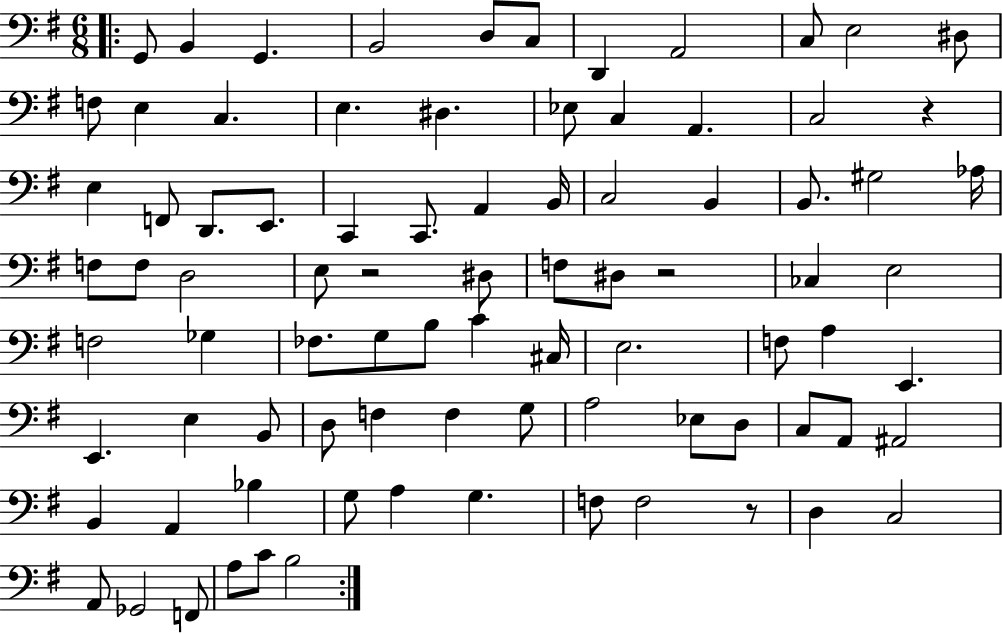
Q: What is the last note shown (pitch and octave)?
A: B3